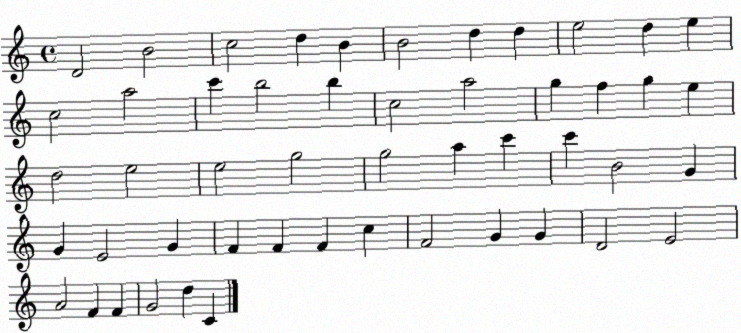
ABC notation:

X:1
T:
M:C
L:1/8
K:C
D4 B4 | c4 d2 B2 | B4 d2 d2 | e4 d2 e2 |
c4 a4 | c'2 b4 b2 | c4 a4 | g2 f2 g2 e2 |
d4 e4 | e4 g4 | g4 a2 c'2 | c'2 B4 G2 |
G2 E4 G2 | F2 F2 F2 c2 | F4 G2 G2 | D4 E4 |
A4 F2 F2 | G4 d2 C2 |]